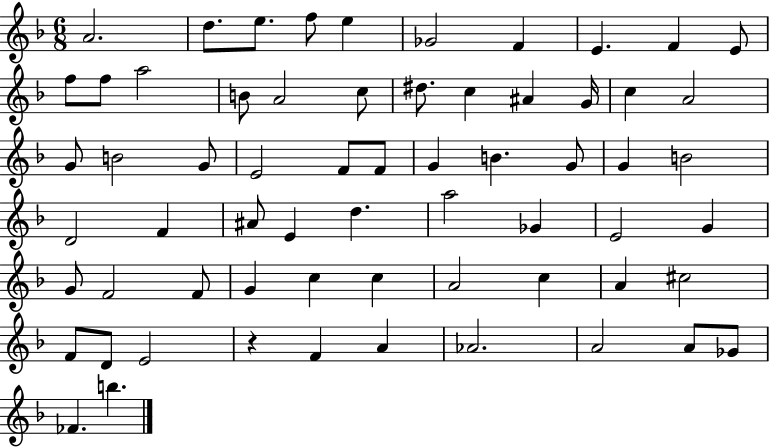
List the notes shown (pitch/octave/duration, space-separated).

A4/h. D5/e. E5/e. F5/e E5/q Gb4/h F4/q E4/q. F4/q E4/e F5/e F5/e A5/h B4/e A4/h C5/e D#5/e. C5/q A#4/q G4/s C5/q A4/h G4/e B4/h G4/e E4/h F4/e F4/e G4/q B4/q. G4/e G4/q B4/h D4/h F4/q A#4/e E4/q D5/q. A5/h Gb4/q E4/h G4/q G4/e F4/h F4/e G4/q C5/q C5/q A4/h C5/q A4/q C#5/h F4/e D4/e E4/h R/q F4/q A4/q Ab4/h. A4/h A4/e Gb4/e Fb4/q. B5/q.